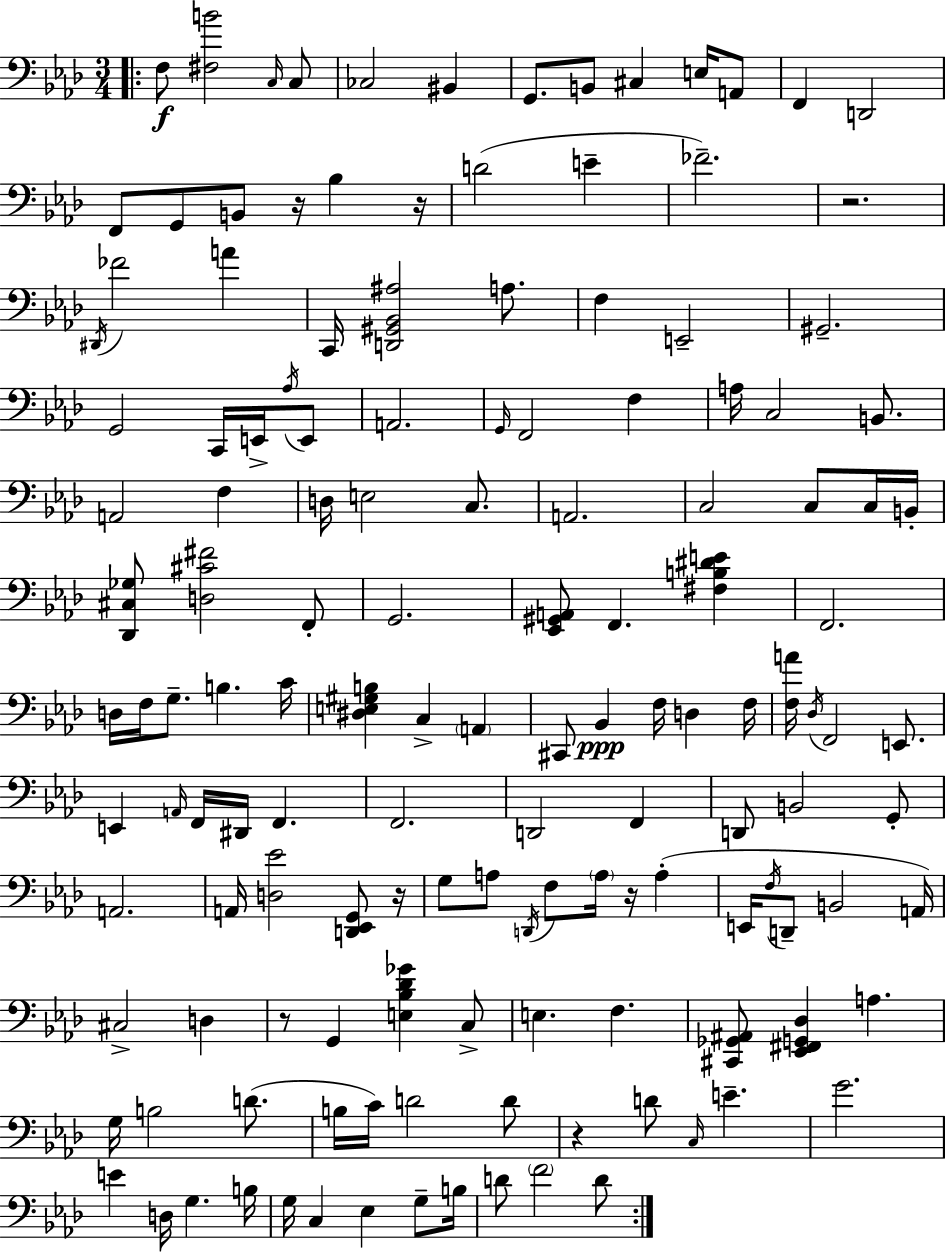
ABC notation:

X:1
T:
M:3/4
L:1/8
K:Ab clef=bass
|: !f!F, [^F,=B]4 {C,/2} C, | _C,4 ^B,,2 | G,,3/2 =B,, ^C,2 =E,/2 =A,, | F,,2 =D,,4 |
F,, G,, =B,, z/2 _B,2 z/2 | (=D4 !tenuto!=E2 | !tenuto!_F6) | z6 |
{/^D,,/2} _F4 =A2 | C,,/2 [=D,,^G,,B,,^A,]4 =A,3/2 | F,2 !tenuto!=E,,4 | !tenuto!^G,,6 |
G,,4 C,,/2 !accent!=E,,/2 {/A,/2} =E,, | =A,,6 | {G,,/2} F,,4 F,2 | =A,/2 C,4 =B,,3/2 |
=A,,4 F,2 | =D,/2 =E,4 C,3/2 | =A,,6 | C,4 C, C,/2 .=B,,/2 |
[D,,^C,_G,] [=D,^C^F]4 .=F,, | G,,6 | [E,,^G,,=A,,] F,,3 [^F,=B,^D=E]2 | F,,6 |
=D,/2 F,/2 !tenuto!G,3/2 =B,3 C/2 | [^D,=E,^G,=B,]2 !accent!C,2 =A,,2 | ^C,, !ppp!B,,2 F,/2 =D,2 F,/2 | [F,=A]/2 {/D,/2} F,,4 =E,,3/2 |
=E,,2 {=A,,/2} F,,/2 ^D,,/2 F,,3 | F,,6 | =D,,4 F,,2 | =D,, =B,,4 .G,, |
=A,,6 | =A,,/2 [=D,E]4 [=D,,E,,G,,] z/2 | G, =A, {/=D,,/2} F, =A,/2 z/2 (.=A,2 | =E,,/2 {/F,/2} !tenuto!=D,, =B,,4 =A,,/2) |
!accent!^C,4 =D,2 | z G,,2 [=E,B,D_G]2 !accent!C, | =E,3 F,3 | [^C,,_G,,^A,,] [E,,^F,,=G,,D,]2 =A,3 |
G,/2 =B,4 (=D3/2 | =B,/2 C/2) =D4 =D | z2 =D {C,/2} !tenuto!=E3 | G6 |
=E2 =D,/2 G,3 =B,/2 | G,/2 C,2 E,2 !tenuto!G, =B,/2 | =D F4 =D :|